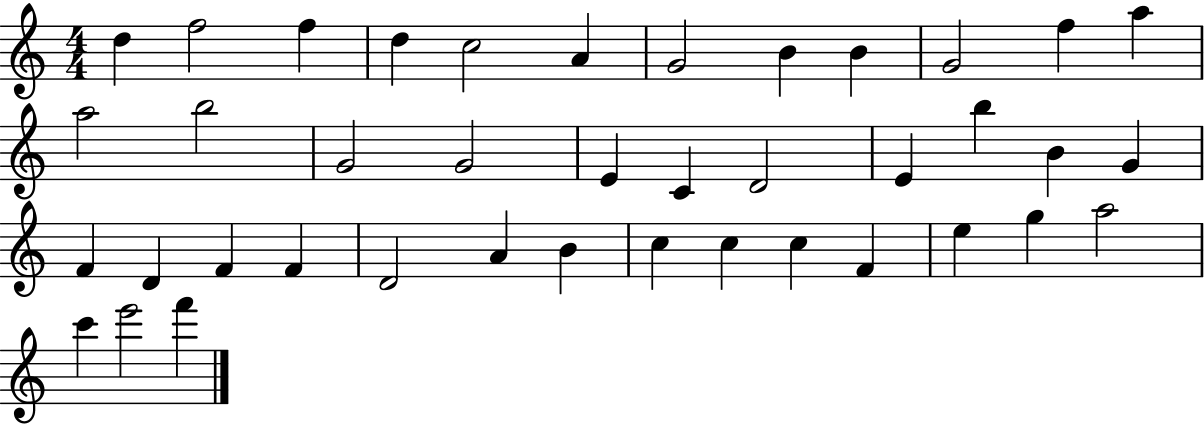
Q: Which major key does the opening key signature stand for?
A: C major